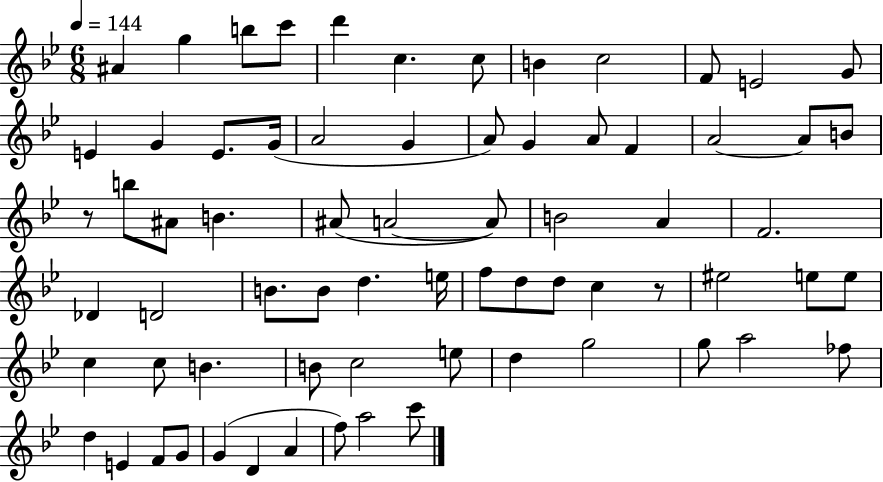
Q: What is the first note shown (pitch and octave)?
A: A#4